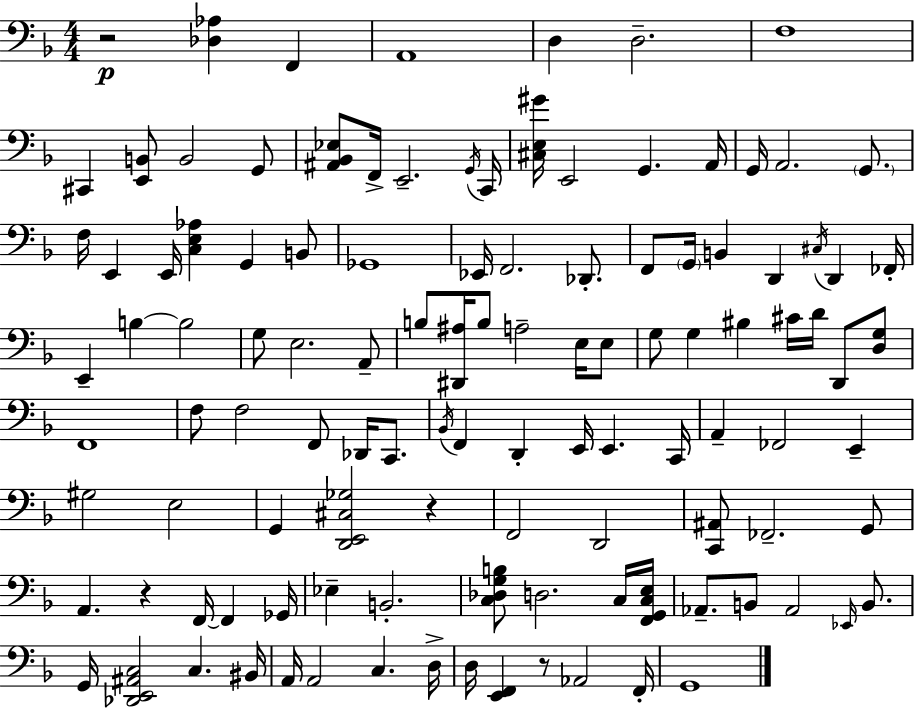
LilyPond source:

{
  \clef bass
  \numericTimeSignature
  \time 4/4
  \key d \minor
  r2\p <des aes>4 f,4 | a,1 | d4 d2.-- | f1 | \break cis,4 <e, b,>8 b,2 g,8 | <ais, bes, ees>8 f,16-> e,2.-- \acciaccatura { g,16 } c,16 | <cis e gis'>16 e,2 g,4. a,16 | g,16 a,2. \parenthesize g,8. | \break f16 e,4 e,16 <c e aes>4 g,4 b,8 | ges,1 | ees,16 f,2. des,8.-. | f,8 \parenthesize g,16 b,4 d,4 \acciaccatura { cis16 } d,4 fes,16-. | \break e,4-- b4~ b2 | g8 e2. a,8-- | b8 <dis, ais>16 b8 a2-- e16 e8 | g8 g4 bis4 cis'16 d'16 d,8 <d g>8 | \break f,1 | f8 f2 f,8 des,16 c,8. | \acciaccatura { bes,16 } f,4 d,4-. e,16 e,4. c,16 | a,4-- fes,2 e,4-- | \break gis2 e2 | g,4 <d, e, cis ges>2 r4 | f,2 d,2 | <c, ais,>8 fes,2.-- g,8 | \break a,4. r4 f,16~ f,4 ges,16 | ees4-- b,2.-. | <c des g b>8 d2. c16 <f, g, c e>16 | aes,8.-- b,8 aes,2 \grace { ees,16 } b,8. | \break g,16 <des, e, ais, c>2 c4. bis,16 | a,16 a,2 c4. d16-> | d16 <e, f,>4 r8 aes,2 f,16-. | g,1 | \break \bar "|."
}